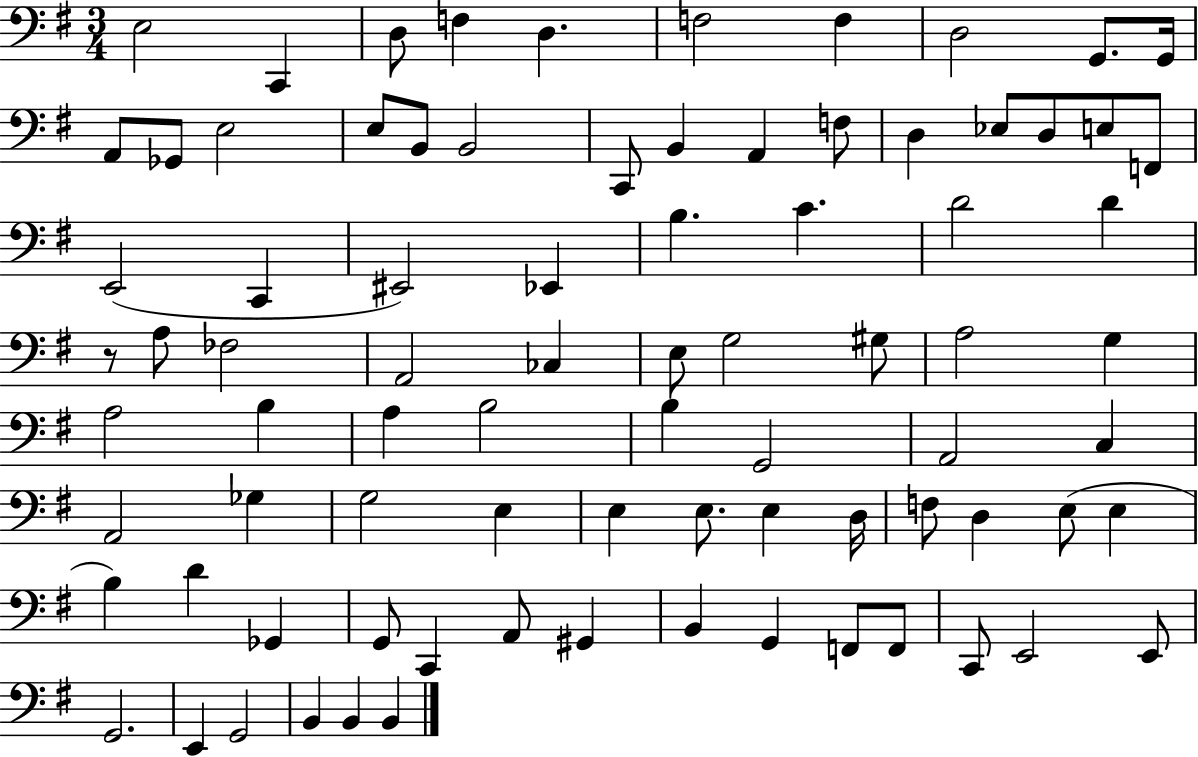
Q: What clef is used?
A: bass